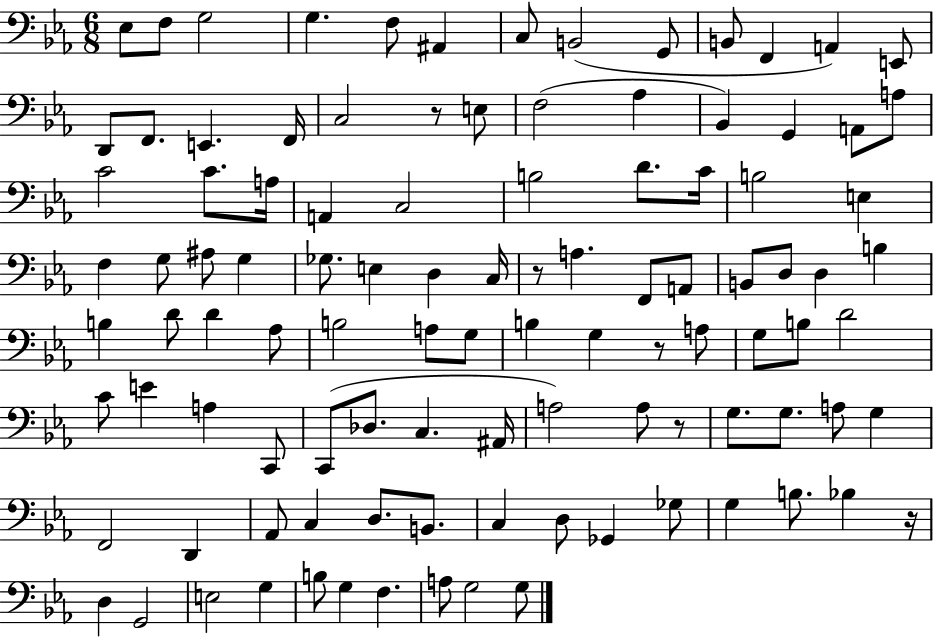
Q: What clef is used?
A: bass